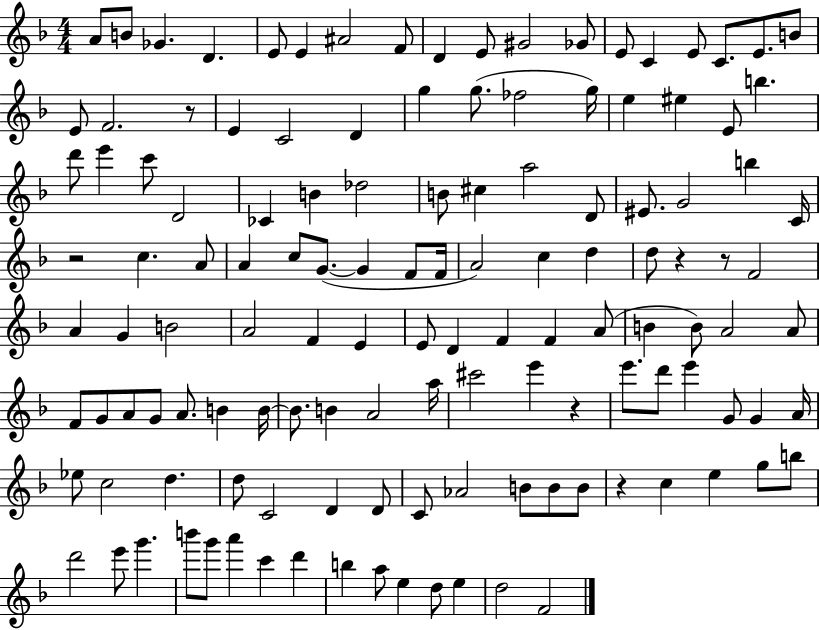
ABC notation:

X:1
T:
M:4/4
L:1/8
K:F
A =B _G3 D3 | E E2 ^A4 F | D2 E ^G4 _G | E C2 E C3/2 E3/2 =B |
E F6 z | E2 C4 D2 | g2 (g3/2 _f4 g/2) | e2 ^e2 =E =b3 |
d' e'2 c' D4 | _C2 =B2 _d4 | =B ^c2 a4 D | ^E3/2 G4 =b2 C/2 |
z4 c3 A | A2 c (G3/2- G2 F F/2 | A4) c2 d2 | d z2 z F4 |
A2 G2 =B4 | A4 F2 E2 | E D2 F2 F2 (A | =B2 =B) A4 A |
F G A G A3/2 =B2 =B/2- | =B3/2 =B2 A4 a/2 | ^c'4 e'2 z2 | e'3/2 d' e'2 G G2 A/2 |
_e c4 d3 | d C4 D2 D | C _A4 =B =B =B | z2 c2 e2 g =b |
d'4 e' g'3 | =b' g' a'2 c'2 d'2 | =b2 a e2 d e2 | d4 F4 |]